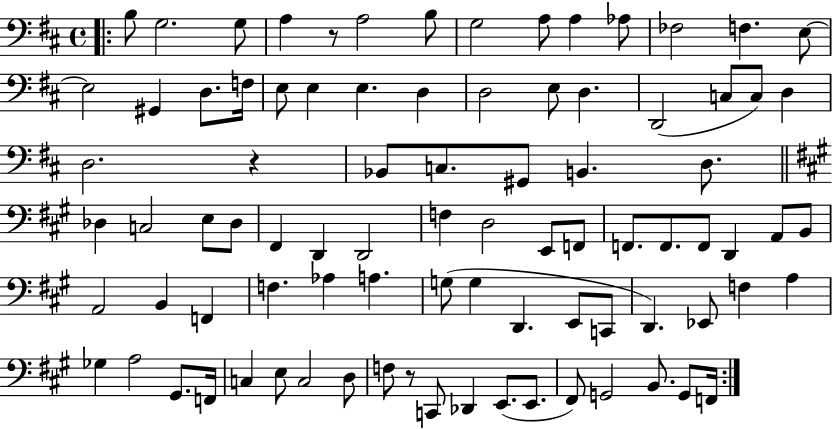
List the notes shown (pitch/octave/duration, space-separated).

B3/e G3/h. G3/e A3/q R/e A3/h B3/e G3/h A3/e A3/q Ab3/e Fb3/h F3/q. E3/e E3/h G#2/q D3/e. F3/s E3/e E3/q E3/q. D3/q D3/h E3/e D3/q. D2/h C3/e C3/e D3/q D3/h. R/q Bb2/e C3/e. G#2/e B2/q. D3/e. Db3/q C3/h E3/e Db3/e F#2/q D2/q D2/h F3/q D3/h E2/e F2/e F2/e. F2/e. F2/e D2/q A2/e B2/e A2/h B2/q F2/q F3/q. Ab3/q A3/q. G3/e G3/q D2/q. E2/e C2/e D2/q. Eb2/e F3/q A3/q Gb3/q A3/h G#2/e. F2/s C3/q E3/e C3/h D3/e F3/e R/e C2/e Db2/q E2/e. E2/e. F#2/e G2/h B2/e. G2/e F2/s